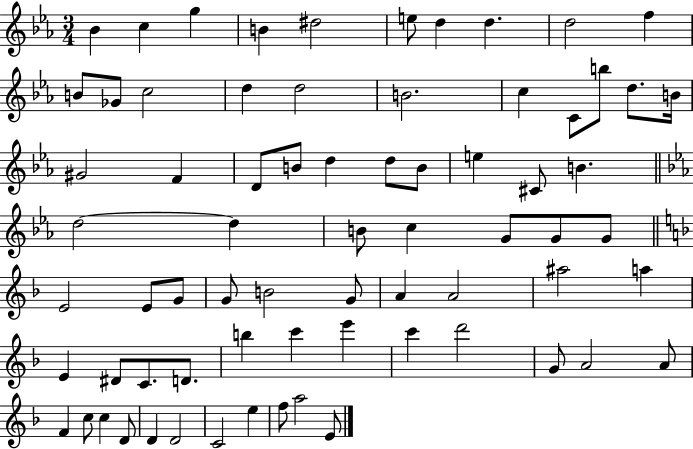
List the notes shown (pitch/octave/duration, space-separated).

Bb4/q C5/q G5/q B4/q D#5/h E5/e D5/q D5/q. D5/h F5/q B4/e Gb4/e C5/h D5/q D5/h B4/h. C5/q C4/e B5/e D5/e. B4/s G#4/h F4/q D4/e B4/e D5/q D5/e B4/e E5/q C#4/e B4/q. D5/h D5/q B4/e C5/q G4/e G4/e G4/e E4/h E4/e G4/e G4/e B4/h G4/e A4/q A4/h A#5/h A5/q E4/q D#4/e C4/e. D4/e. B5/q C6/q E6/q C6/q D6/h G4/e A4/h A4/e F4/q C5/e C5/q D4/e D4/q D4/h C4/h E5/q F5/e A5/h E4/e